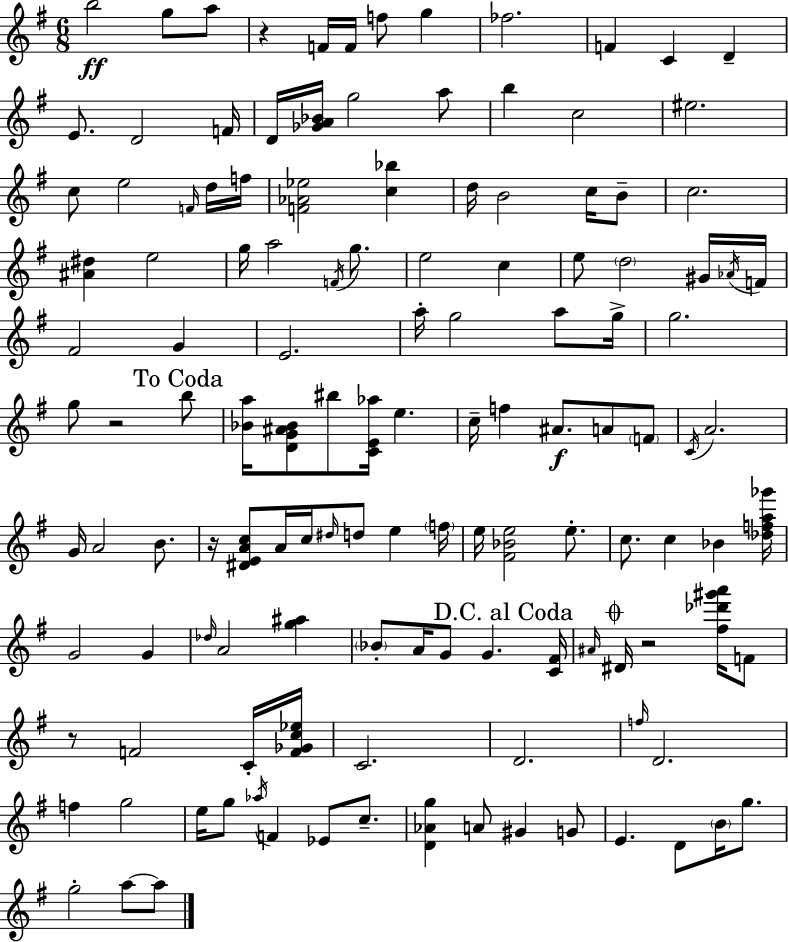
B5/h G5/e A5/e R/q F4/s F4/s F5/e G5/q Fb5/h. F4/q C4/q D4/q E4/e. D4/h F4/s D4/s [Gb4,A4,Bb4]/s G5/h A5/e B5/q C5/h E#5/h. C5/e E5/h {F4/s} D5/s F5/s [F4,Ab4,Eb5]/h [C5,Bb5]/q D5/s B4/h C5/s B4/e C5/h. [A#4,D#5]/q E5/h G5/s A5/h {F4/s} G5/e. E5/h C5/q E5/e D5/h G#4/s {Ab4/s} F4/s F#4/h G4/q E4/h. A5/s G5/h A5/e G5/s G5/h. G5/e R/h B5/e [Bb4,A5]/s [D4,G4,A#4,Bb4]/e B#5/e [C4,E4,Ab5]/s E5/q. C5/s F5/q A#4/e. A4/e F4/e {C4/s} A4/h. G4/s A4/h B4/e. R/s [D#4,E4,A4,C5]/e A4/s C5/s {D#5/s} D5/e E5/q F5/s E5/s [F#4,Bb4,E5]/h E5/e. C5/e. C5/q Bb4/q [Db5,F5,A5,Gb6]/s G4/h G4/q {Db5/s} A4/h [G5,A#5]/q Bb4/e A4/s G4/e G4/q. [C4,F#4]/s {A#4/s} D#4/s R/h [F#5,Db6,G#6,A6]/s F4/e R/e F4/h C4/s [F4,Gb4,C5,Eb5]/s C4/h. D4/h. {F5/s} D4/h. F5/q G5/h E5/s G5/e {Ab5/s} F4/q Eb4/e C5/e. [D4,Ab4,G5]/q A4/e G#4/q G4/e E4/q. D4/e B4/s G5/e. G5/h A5/e A5/e